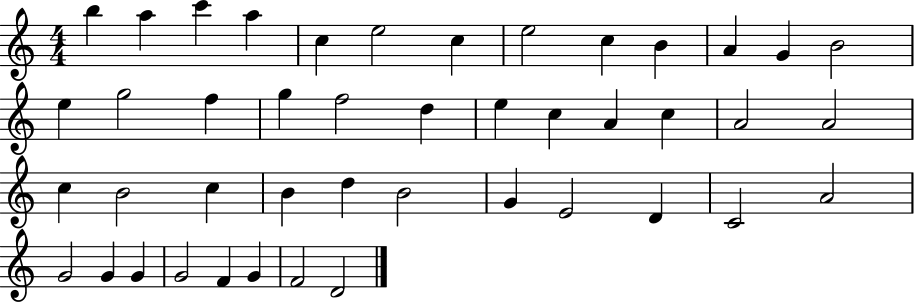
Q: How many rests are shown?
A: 0